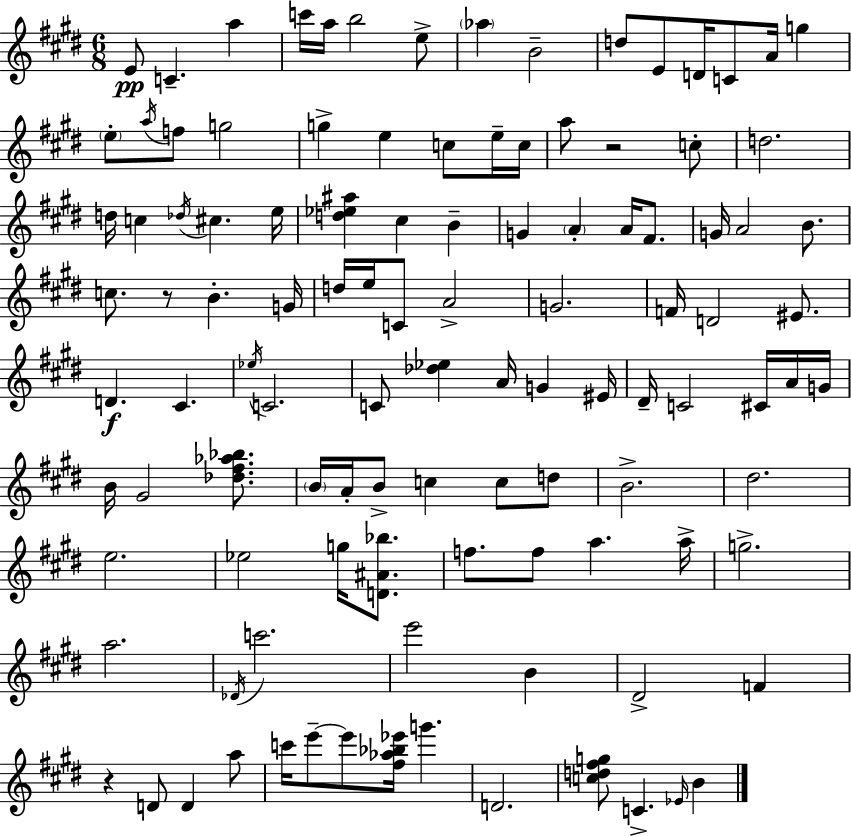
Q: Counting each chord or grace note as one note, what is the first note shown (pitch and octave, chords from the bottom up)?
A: E4